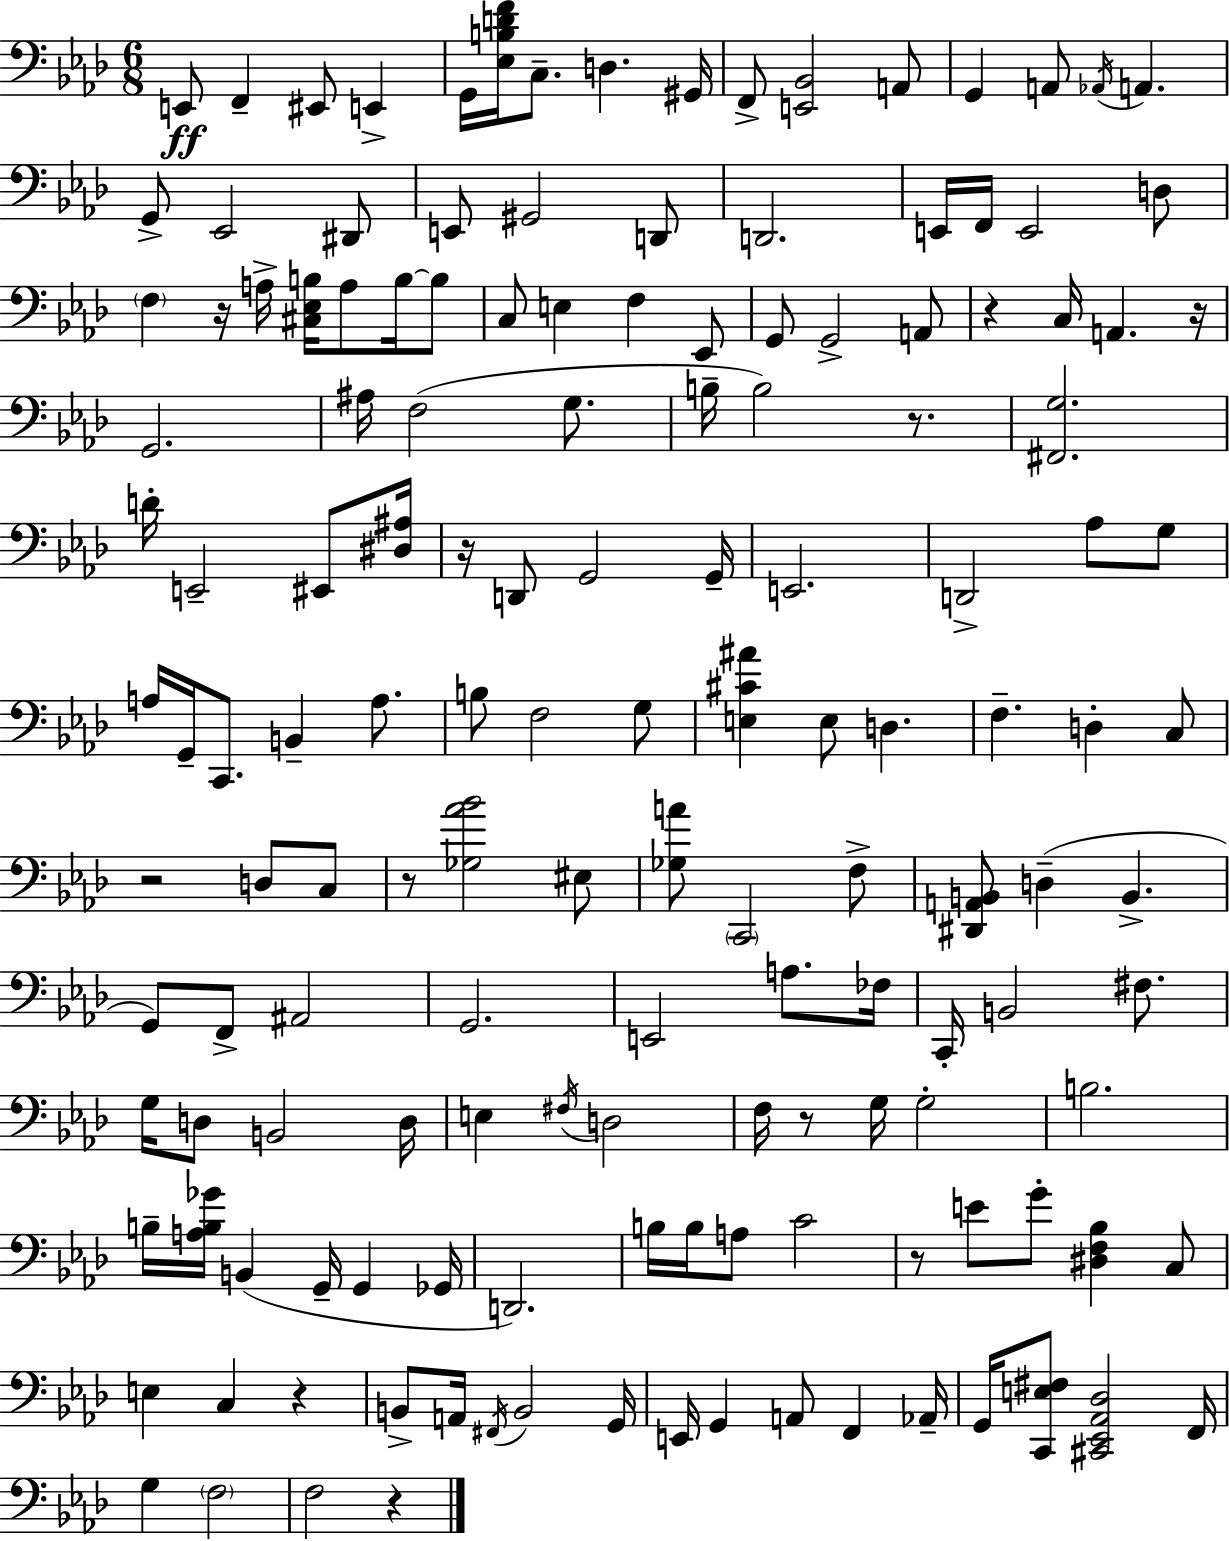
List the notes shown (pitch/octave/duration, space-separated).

E2/e F2/q E#2/e E2/q G2/s [Eb3,B3,D4,F4]/s C3/e. D3/q. G#2/s F2/e [E2,Bb2]/h A2/e G2/q A2/e {Ab2/s} A2/q. G2/e Eb2/h D#2/e E2/e G#2/h D2/e D2/h. E2/s F2/s E2/h D3/e F3/q R/s A3/s [C#3,Eb3,B3]/s A3/e B3/s B3/e C3/e E3/q F3/q Eb2/e G2/e G2/h A2/e R/q C3/s A2/q. R/s G2/h. A#3/s F3/h G3/e. B3/s B3/h R/e. [F#2,G3]/h. D4/s E2/h E#2/e [D#3,A#3]/s R/s D2/e G2/h G2/s E2/h. D2/h Ab3/e G3/e A3/s G2/s C2/e. B2/q A3/e. B3/e F3/h G3/e [E3,C#4,A#4]/q E3/e D3/q. F3/q. D3/q C3/e R/h D3/e C3/e R/e [Gb3,Ab4,Bb4]/h E#3/e [Gb3,A4]/e C2/h F3/e [D#2,A2,B2]/e D3/q B2/q. G2/e F2/e A#2/h G2/h. E2/h A3/e. Fb3/s C2/s B2/h F#3/e. G3/s D3/e B2/h D3/s E3/q {F#3/s} D3/h F3/s R/e G3/s G3/h B3/h. B3/s [A3,B3,Gb4]/s B2/q G2/s G2/q Gb2/s D2/h. B3/s B3/s A3/e C4/h R/e E4/e G4/e [D#3,F3,Bb3]/q C3/e E3/q C3/q R/q B2/e A2/s {F#2/s} B2/h G2/s E2/s G2/q A2/e F2/q Ab2/s G2/s [C2,E3,F#3]/e [C#2,Eb2,Ab2,Db3]/h F2/s G3/q F3/h F3/h R/q